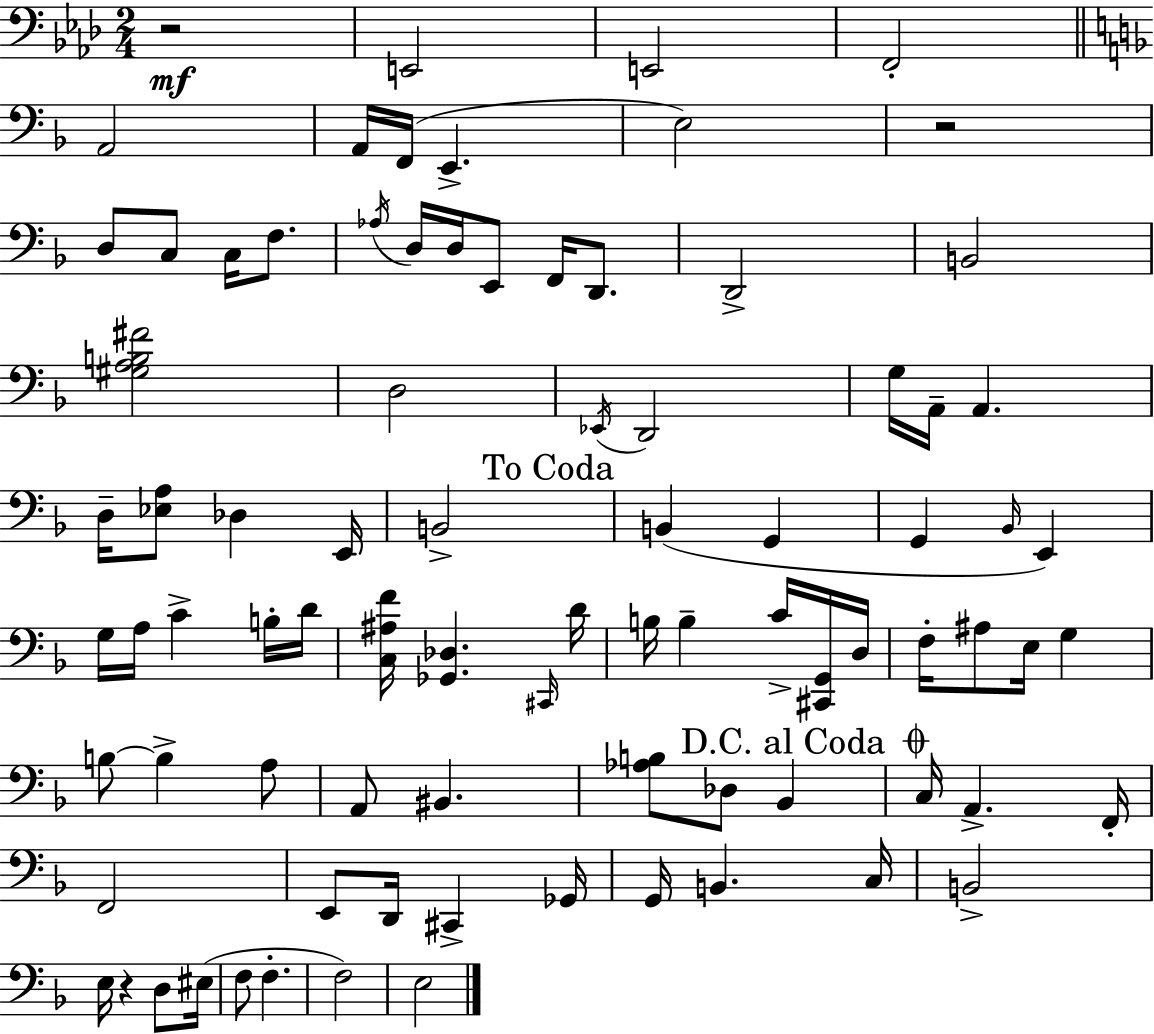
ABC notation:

X:1
T:
M:2/4
L:1/8
K:Ab clef=bass
!mf!z4 | =E,,4 | =E,,4 | .F,,4 ||
K:F clef=bass
A,,4 | A,,/2 (F,,/2 !accent!E,,3 | E,4) | z4 |
D, C, C,/2 F,3/2 | {/_A,/2} D,/2 D,/2 E,, F,,/2 D,,3/2 | !accent!D,,4 | =B,,4 |
[^G,A,=B,^F]4 | D,4 | {/_E,,/2} D,,4 | G,/2 !tenuto!A,,/2 A,,3 |
!tenuto!D,/2 [_E,A,] _D,2 =E,,/2 | !accent!=B,,4 "^To Coda"| (=B,,2 G,,2 | G,,2 {B,,/2} E,,2) |
G,/2 A,/2 !accent!C2 .=B,/2 D/2 | [C,^A,F]/2 [_G,,_D,]3 {^C,,/2} =D/2 | =B,/2 !tenuto!=B,2 !accent!C/2 [^C,,G,,]/2 D,/2 | .F,/2 ^A, E,/2 G,2 |
=B,- !accent!=B,2 A, | A,, ^B,,3 | [_A,=B,] _D, _B,,2 "^D.C. al Coda"| !coda!C,/2 !accent!A,,3 .F,,/2 |
F,,4 | E,, D,,/2 !accent!^C,,2 _G,,/2 | G,,/2 =B,,3 C,/2 | !accent!=B,,4 |
E,/2 z2 D, (^E,/2 | F, .F,3 | F,4) | E,4 |]